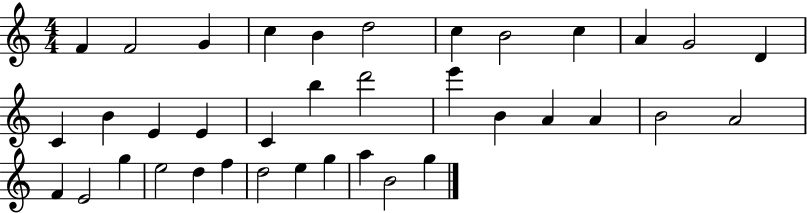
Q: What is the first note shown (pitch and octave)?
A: F4